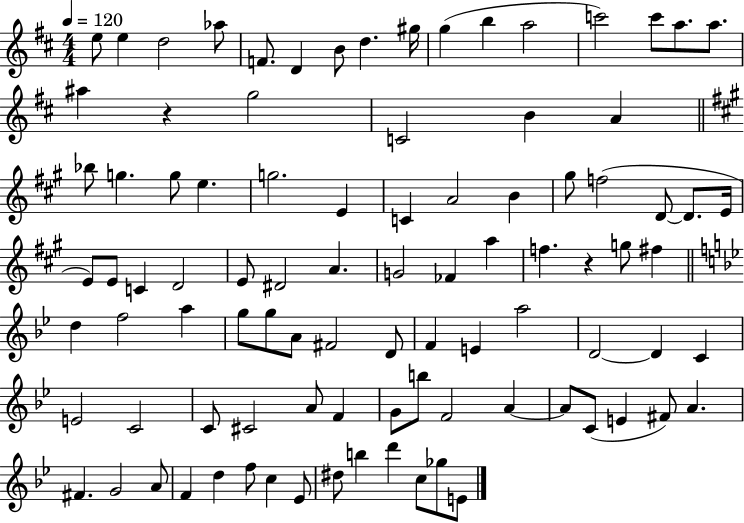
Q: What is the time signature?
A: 4/4